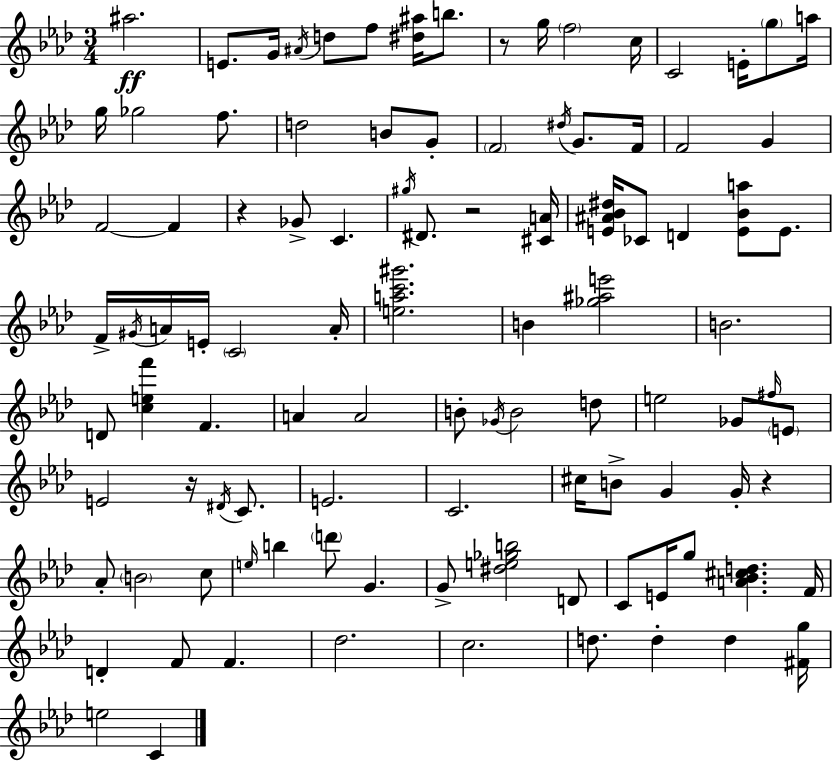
X:1
T:
M:3/4
L:1/8
K:Ab
!ff!^a6 | =E3/2 G/2 {/^A/2} =d f [^d^a]/2 =b3/2 | z g/2 f4 c/2 | C4 .=E/2 g =a/2 |
g/2 _g4 f3/2 | =d4 =B .G | F4 {/^d/2} G3/2 F/2 | F4 G2 |
F4- F2 | z2 !accent!_G C3 | {/^g/2} ^D3/2 z4 [^C=A]/2 | [=E^AB^d]/2 _C =D2 [=EB=a] =E3/2 |
!accent!F/2 {/^G/2} =A/2 .=E/2 C4 .=A/2 | [=e=ac'^g']6 | =B2 [_g^a=e']4 | =B6 |
=D [c=ef']2 F3 | =A2 =A4 | .=B {/_G/2} =B4 =d | =e4 _G {^f/2} =E |
=E4 z/2 {/^D/2} C3/2 | =E6 | C6 | ^c/2 !accent!=B G2 .G/2 z2 |
.A =B4 c | {=e/2} =b2 =d' G3 | !accent!G [^d=e_g=b]4 =D | C =E/2 g [=AB^c=d]3 F/2 |
.=D2 F F3 | d6 | c6 | =d3/2 .=d2 =d2 [^Fg]/2 |
=e4 C2 |]